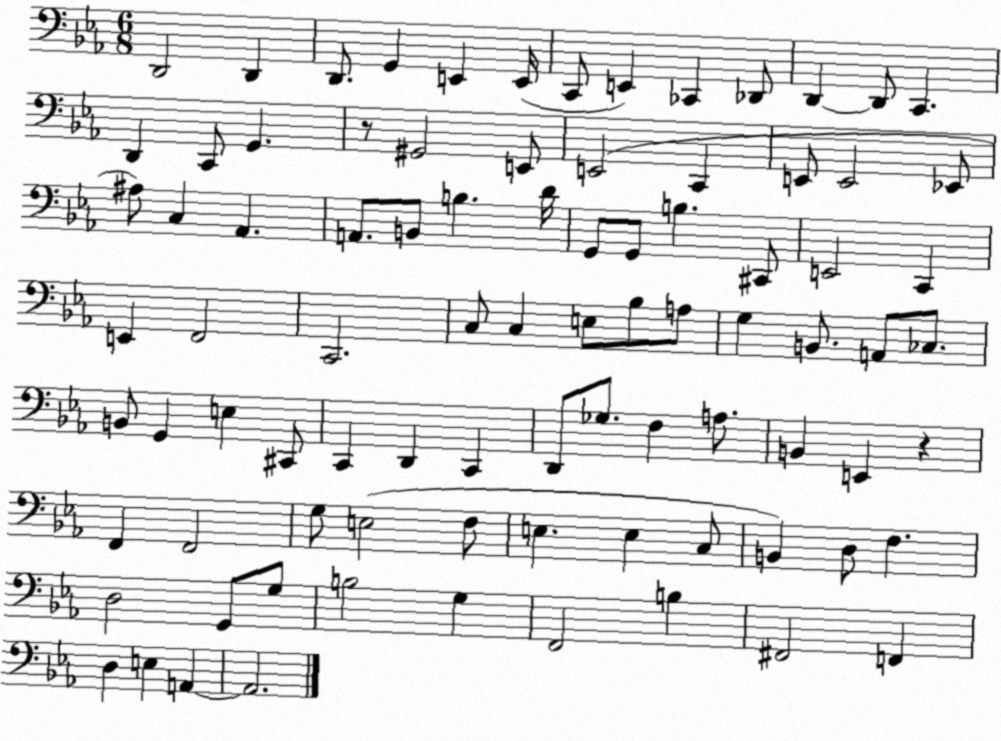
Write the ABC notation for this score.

X:1
T:
M:6/8
L:1/8
K:Eb clef=bass
D,,4 D,,2 | D,,3/2 G,,2 =E,,2 (=E,,/2 | C,, =E,,2) _C,,2 _D,, | D,,2- D,, C,,3 |
D,,2 C,, G,,3 | z ^G,,4 =E,, | (=E,,4 C,,2 | =E,, =E,,4 _E,, |
^A,) C,2 _A,,3 | =A,,3/2 =B,, =B,3 D/2 | G,, G,, =B,3 ^C,, | =E,,4 C,,2 |
=E,,2 F,,4 | C,,6 | C, C,2 =E, B, =A, | G,2 =B,,3/2 =A,, _C,3/2 |
=B,, G,,2 =E,2 ^C,, | C,,2 D,,2 C,,2 | D,, _G,3/2 F,2 =A,3/2 | =B,,2 =E,,2 z2 |
F,,2 F,,4 | G, (=E,4 F, | =E,3 =E,2 C, | =B,,2) D, F,3 |
D,4 G,, G, | =B,4 G,2 | F,,4 =B,2 | ^F,,4 =F,,2 |
D,2 =E,2 =A,,2- | =A,,6 |]